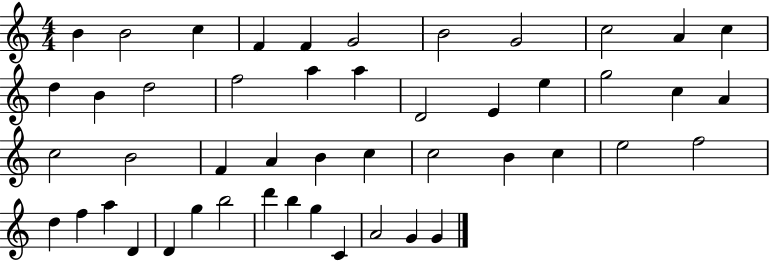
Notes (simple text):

B4/q B4/h C5/q F4/q F4/q G4/h B4/h G4/h C5/h A4/q C5/q D5/q B4/q D5/h F5/h A5/q A5/q D4/h E4/q E5/q G5/h C5/q A4/q C5/h B4/h F4/q A4/q B4/q C5/q C5/h B4/q C5/q E5/h F5/h D5/q F5/q A5/q D4/q D4/q G5/q B5/h D6/q B5/q G5/q C4/q A4/h G4/q G4/q